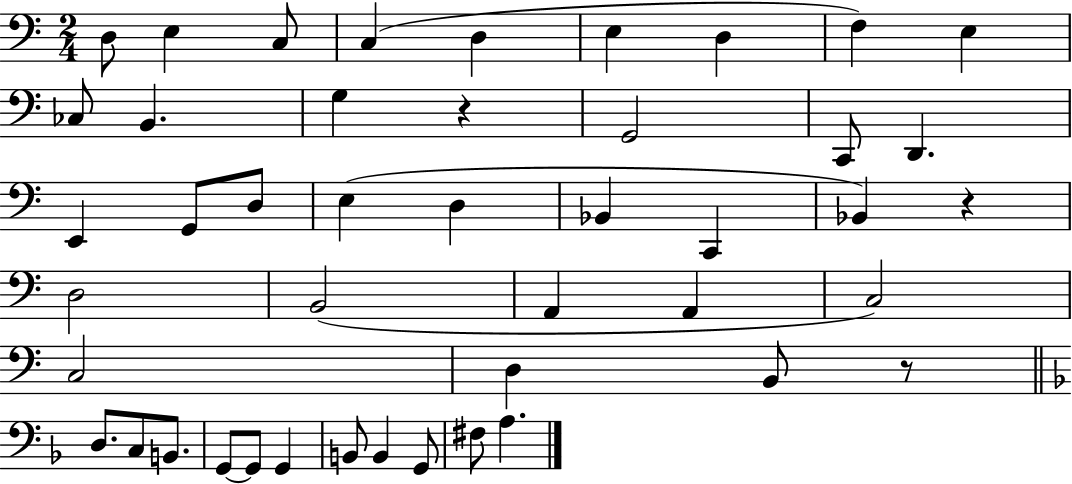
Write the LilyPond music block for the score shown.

{
  \clef bass
  \numericTimeSignature
  \time 2/4
  \key c \major
  d8 e4 c8 | c4( d4 | e4 d4 | f4) e4 | \break ces8 b,4. | g4 r4 | g,2 | c,8 d,4. | \break e,4 g,8 d8 | e4( d4 | bes,4 c,4 | bes,4) r4 | \break d2 | b,2( | a,4 a,4 | c2) | \break c2 | d4 b,8 r8 | \bar "||" \break \key f \major d8. c8 b,8. | g,8~ g,8 g,4 | b,8 b,4 g,8 | fis8 a4. | \break \bar "|."
}